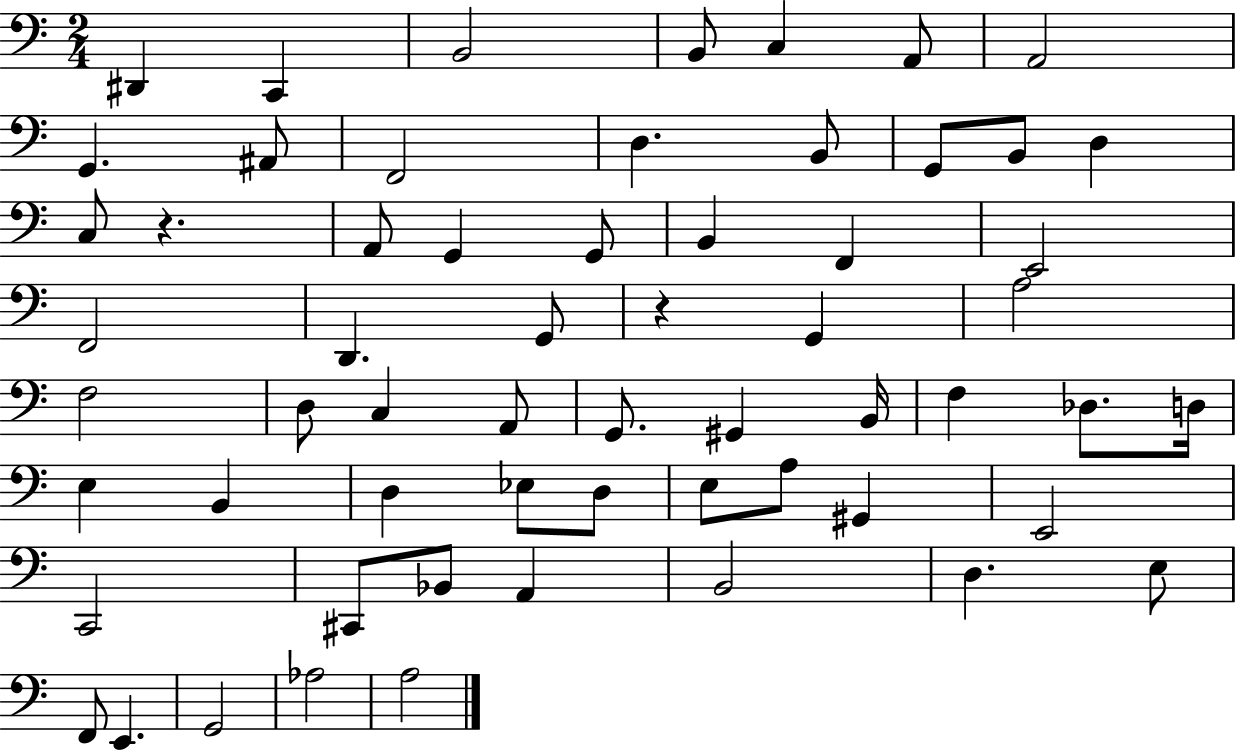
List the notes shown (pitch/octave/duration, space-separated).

D#2/q C2/q B2/h B2/e C3/q A2/e A2/h G2/q. A#2/e F2/h D3/q. B2/e G2/e B2/e D3/q C3/e R/q. A2/e G2/q G2/e B2/q F2/q E2/h F2/h D2/q. G2/e R/q G2/q A3/h F3/h D3/e C3/q A2/e G2/e. G#2/q B2/s F3/q Db3/e. D3/s E3/q B2/q D3/q Eb3/e D3/e E3/e A3/e G#2/q E2/h C2/h C#2/e Bb2/e A2/q B2/h D3/q. E3/e F2/e E2/q. G2/h Ab3/h A3/h